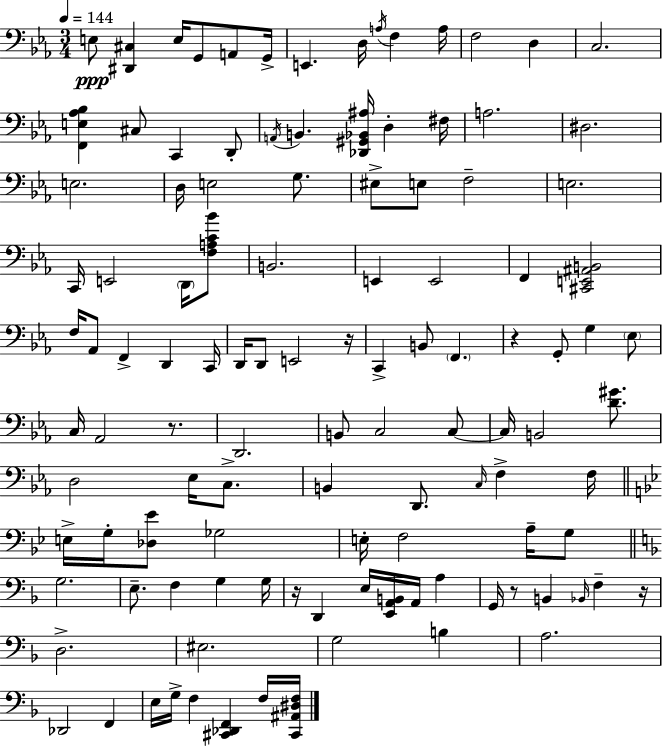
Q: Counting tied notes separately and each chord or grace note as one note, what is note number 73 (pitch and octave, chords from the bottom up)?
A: F3